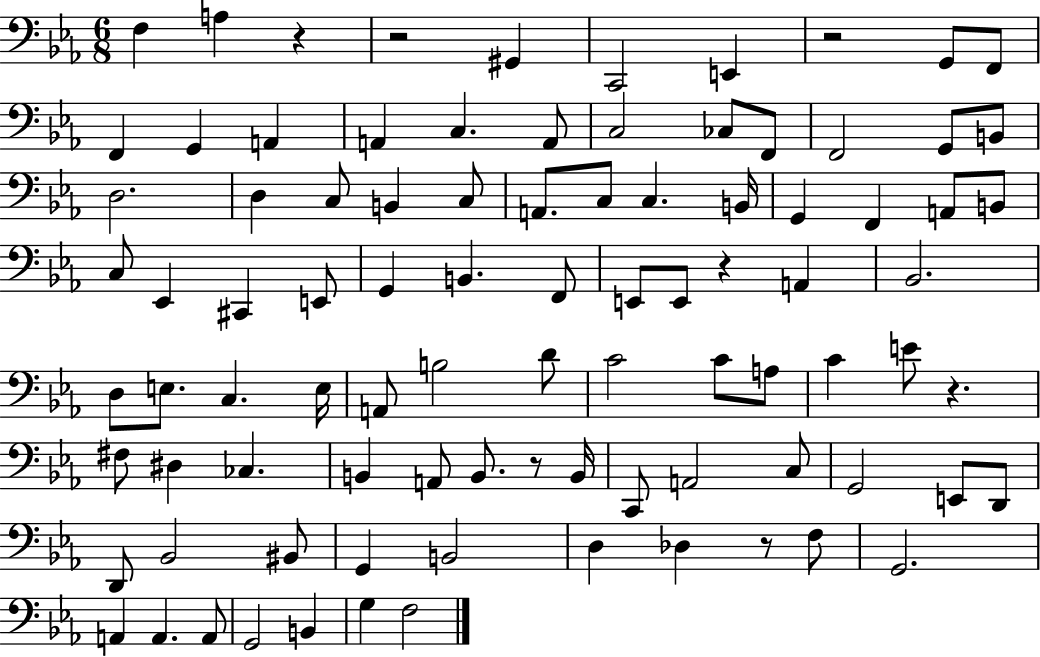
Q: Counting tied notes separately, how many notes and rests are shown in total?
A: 91